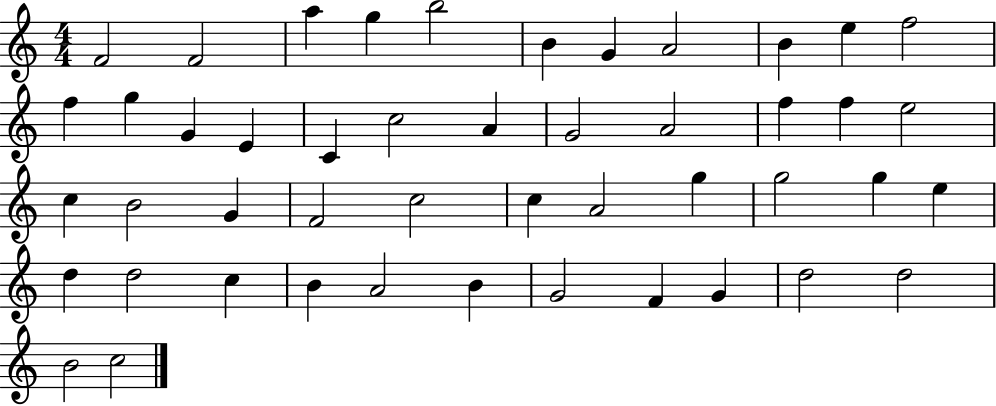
X:1
T:
M:4/4
L:1/8
K:C
F4 F4 | a2 g2 b4 | B2 G2 A4 | B2 e2 f4 |
f2 g2 G2 E2 | C2 c4 A2 | G4 A4 | f2 f2 e4 |
c2 B4 G2 | F4 c4 | c2 A4 g2 | g4 g2 e2 |
d2 d4 c2 | B2 A4 B2 | G4 F2 G2 | d4 d4 |
B4 c4 |]